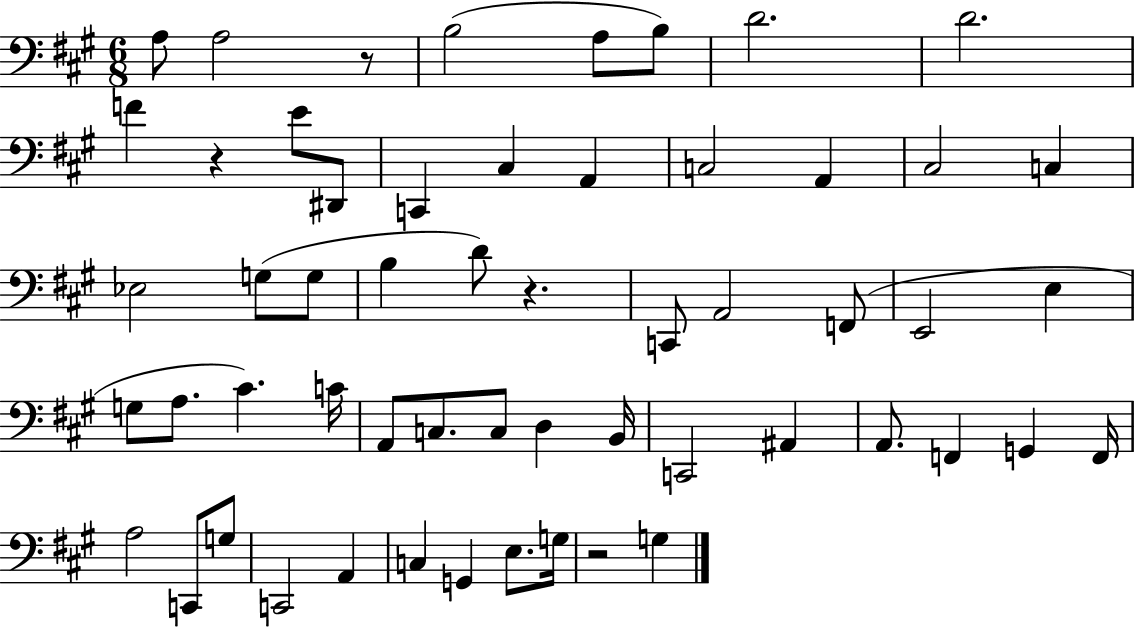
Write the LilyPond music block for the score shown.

{
  \clef bass
  \numericTimeSignature
  \time 6/8
  \key a \major
  a8 a2 r8 | b2( a8 b8) | d'2. | d'2. | \break f'4 r4 e'8 dis,8 | c,4 cis4 a,4 | c2 a,4 | cis2 c4 | \break ees2 g8( g8 | b4 d'8) r4. | c,8 a,2 f,8( | e,2 e4 | \break g8 a8. cis'4.) c'16 | a,8 c8. c8 d4 b,16 | c,2 ais,4 | a,8. f,4 g,4 f,16 | \break a2 c,8 g8 | c,2 a,4 | c4 g,4 e8. g16 | r2 g4 | \break \bar "|."
}